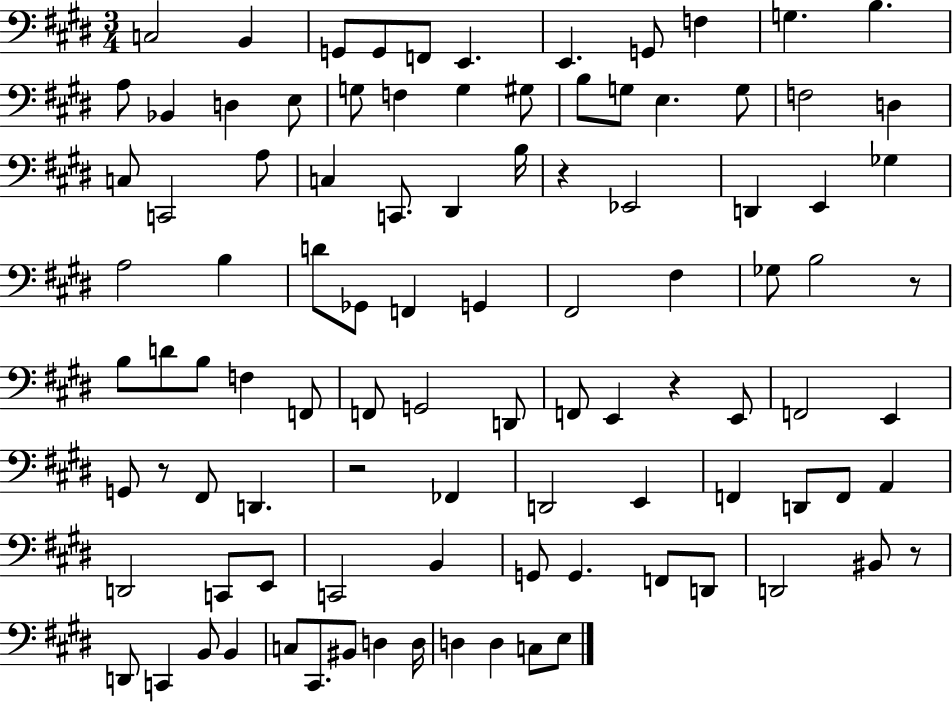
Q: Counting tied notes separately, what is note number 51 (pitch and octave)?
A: F2